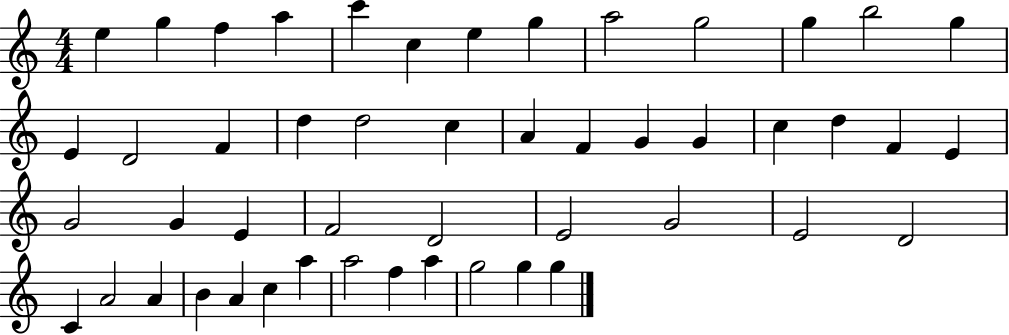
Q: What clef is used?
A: treble